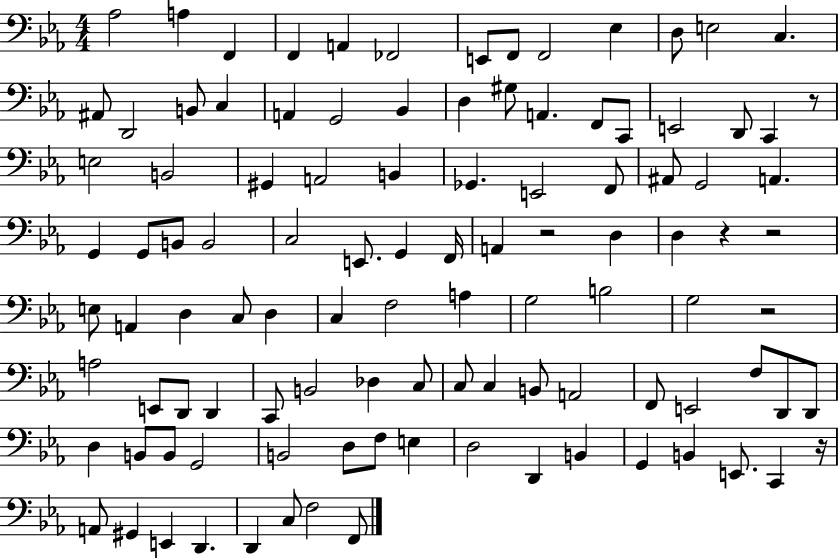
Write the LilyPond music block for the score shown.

{
  \clef bass
  \numericTimeSignature
  \time 4/4
  \key ees \major
  aes2 a4 f,4 | f,4 a,4 fes,2 | e,8 f,8 f,2 ees4 | d8 e2 c4. | \break ais,8 d,2 b,8 c4 | a,4 g,2 bes,4 | d4 gis8 a,4. f,8 c,8 | e,2 d,8 c,4 r8 | \break e2 b,2 | gis,4 a,2 b,4 | ges,4. e,2 f,8 | ais,8 g,2 a,4. | \break g,4 g,8 b,8 b,2 | c2 e,8. g,4 f,16 | a,4 r2 d4 | d4 r4 r2 | \break e8 a,4 d4 c8 d4 | c4 f2 a4 | g2 b2 | g2 r2 | \break a2 e,8 d,8 d,4 | c,8 b,2 des4 c8 | c8 c4 b,8 a,2 | f,8 e,2 f8 d,8 d,8 | \break d4 b,8 b,8 g,2 | b,2 d8 f8 e4 | d2 d,4 b,4 | g,4 b,4 e,8. c,4 r16 | \break a,8 gis,4 e,4 d,4. | d,4 c8 f2 f,8 | \bar "|."
}